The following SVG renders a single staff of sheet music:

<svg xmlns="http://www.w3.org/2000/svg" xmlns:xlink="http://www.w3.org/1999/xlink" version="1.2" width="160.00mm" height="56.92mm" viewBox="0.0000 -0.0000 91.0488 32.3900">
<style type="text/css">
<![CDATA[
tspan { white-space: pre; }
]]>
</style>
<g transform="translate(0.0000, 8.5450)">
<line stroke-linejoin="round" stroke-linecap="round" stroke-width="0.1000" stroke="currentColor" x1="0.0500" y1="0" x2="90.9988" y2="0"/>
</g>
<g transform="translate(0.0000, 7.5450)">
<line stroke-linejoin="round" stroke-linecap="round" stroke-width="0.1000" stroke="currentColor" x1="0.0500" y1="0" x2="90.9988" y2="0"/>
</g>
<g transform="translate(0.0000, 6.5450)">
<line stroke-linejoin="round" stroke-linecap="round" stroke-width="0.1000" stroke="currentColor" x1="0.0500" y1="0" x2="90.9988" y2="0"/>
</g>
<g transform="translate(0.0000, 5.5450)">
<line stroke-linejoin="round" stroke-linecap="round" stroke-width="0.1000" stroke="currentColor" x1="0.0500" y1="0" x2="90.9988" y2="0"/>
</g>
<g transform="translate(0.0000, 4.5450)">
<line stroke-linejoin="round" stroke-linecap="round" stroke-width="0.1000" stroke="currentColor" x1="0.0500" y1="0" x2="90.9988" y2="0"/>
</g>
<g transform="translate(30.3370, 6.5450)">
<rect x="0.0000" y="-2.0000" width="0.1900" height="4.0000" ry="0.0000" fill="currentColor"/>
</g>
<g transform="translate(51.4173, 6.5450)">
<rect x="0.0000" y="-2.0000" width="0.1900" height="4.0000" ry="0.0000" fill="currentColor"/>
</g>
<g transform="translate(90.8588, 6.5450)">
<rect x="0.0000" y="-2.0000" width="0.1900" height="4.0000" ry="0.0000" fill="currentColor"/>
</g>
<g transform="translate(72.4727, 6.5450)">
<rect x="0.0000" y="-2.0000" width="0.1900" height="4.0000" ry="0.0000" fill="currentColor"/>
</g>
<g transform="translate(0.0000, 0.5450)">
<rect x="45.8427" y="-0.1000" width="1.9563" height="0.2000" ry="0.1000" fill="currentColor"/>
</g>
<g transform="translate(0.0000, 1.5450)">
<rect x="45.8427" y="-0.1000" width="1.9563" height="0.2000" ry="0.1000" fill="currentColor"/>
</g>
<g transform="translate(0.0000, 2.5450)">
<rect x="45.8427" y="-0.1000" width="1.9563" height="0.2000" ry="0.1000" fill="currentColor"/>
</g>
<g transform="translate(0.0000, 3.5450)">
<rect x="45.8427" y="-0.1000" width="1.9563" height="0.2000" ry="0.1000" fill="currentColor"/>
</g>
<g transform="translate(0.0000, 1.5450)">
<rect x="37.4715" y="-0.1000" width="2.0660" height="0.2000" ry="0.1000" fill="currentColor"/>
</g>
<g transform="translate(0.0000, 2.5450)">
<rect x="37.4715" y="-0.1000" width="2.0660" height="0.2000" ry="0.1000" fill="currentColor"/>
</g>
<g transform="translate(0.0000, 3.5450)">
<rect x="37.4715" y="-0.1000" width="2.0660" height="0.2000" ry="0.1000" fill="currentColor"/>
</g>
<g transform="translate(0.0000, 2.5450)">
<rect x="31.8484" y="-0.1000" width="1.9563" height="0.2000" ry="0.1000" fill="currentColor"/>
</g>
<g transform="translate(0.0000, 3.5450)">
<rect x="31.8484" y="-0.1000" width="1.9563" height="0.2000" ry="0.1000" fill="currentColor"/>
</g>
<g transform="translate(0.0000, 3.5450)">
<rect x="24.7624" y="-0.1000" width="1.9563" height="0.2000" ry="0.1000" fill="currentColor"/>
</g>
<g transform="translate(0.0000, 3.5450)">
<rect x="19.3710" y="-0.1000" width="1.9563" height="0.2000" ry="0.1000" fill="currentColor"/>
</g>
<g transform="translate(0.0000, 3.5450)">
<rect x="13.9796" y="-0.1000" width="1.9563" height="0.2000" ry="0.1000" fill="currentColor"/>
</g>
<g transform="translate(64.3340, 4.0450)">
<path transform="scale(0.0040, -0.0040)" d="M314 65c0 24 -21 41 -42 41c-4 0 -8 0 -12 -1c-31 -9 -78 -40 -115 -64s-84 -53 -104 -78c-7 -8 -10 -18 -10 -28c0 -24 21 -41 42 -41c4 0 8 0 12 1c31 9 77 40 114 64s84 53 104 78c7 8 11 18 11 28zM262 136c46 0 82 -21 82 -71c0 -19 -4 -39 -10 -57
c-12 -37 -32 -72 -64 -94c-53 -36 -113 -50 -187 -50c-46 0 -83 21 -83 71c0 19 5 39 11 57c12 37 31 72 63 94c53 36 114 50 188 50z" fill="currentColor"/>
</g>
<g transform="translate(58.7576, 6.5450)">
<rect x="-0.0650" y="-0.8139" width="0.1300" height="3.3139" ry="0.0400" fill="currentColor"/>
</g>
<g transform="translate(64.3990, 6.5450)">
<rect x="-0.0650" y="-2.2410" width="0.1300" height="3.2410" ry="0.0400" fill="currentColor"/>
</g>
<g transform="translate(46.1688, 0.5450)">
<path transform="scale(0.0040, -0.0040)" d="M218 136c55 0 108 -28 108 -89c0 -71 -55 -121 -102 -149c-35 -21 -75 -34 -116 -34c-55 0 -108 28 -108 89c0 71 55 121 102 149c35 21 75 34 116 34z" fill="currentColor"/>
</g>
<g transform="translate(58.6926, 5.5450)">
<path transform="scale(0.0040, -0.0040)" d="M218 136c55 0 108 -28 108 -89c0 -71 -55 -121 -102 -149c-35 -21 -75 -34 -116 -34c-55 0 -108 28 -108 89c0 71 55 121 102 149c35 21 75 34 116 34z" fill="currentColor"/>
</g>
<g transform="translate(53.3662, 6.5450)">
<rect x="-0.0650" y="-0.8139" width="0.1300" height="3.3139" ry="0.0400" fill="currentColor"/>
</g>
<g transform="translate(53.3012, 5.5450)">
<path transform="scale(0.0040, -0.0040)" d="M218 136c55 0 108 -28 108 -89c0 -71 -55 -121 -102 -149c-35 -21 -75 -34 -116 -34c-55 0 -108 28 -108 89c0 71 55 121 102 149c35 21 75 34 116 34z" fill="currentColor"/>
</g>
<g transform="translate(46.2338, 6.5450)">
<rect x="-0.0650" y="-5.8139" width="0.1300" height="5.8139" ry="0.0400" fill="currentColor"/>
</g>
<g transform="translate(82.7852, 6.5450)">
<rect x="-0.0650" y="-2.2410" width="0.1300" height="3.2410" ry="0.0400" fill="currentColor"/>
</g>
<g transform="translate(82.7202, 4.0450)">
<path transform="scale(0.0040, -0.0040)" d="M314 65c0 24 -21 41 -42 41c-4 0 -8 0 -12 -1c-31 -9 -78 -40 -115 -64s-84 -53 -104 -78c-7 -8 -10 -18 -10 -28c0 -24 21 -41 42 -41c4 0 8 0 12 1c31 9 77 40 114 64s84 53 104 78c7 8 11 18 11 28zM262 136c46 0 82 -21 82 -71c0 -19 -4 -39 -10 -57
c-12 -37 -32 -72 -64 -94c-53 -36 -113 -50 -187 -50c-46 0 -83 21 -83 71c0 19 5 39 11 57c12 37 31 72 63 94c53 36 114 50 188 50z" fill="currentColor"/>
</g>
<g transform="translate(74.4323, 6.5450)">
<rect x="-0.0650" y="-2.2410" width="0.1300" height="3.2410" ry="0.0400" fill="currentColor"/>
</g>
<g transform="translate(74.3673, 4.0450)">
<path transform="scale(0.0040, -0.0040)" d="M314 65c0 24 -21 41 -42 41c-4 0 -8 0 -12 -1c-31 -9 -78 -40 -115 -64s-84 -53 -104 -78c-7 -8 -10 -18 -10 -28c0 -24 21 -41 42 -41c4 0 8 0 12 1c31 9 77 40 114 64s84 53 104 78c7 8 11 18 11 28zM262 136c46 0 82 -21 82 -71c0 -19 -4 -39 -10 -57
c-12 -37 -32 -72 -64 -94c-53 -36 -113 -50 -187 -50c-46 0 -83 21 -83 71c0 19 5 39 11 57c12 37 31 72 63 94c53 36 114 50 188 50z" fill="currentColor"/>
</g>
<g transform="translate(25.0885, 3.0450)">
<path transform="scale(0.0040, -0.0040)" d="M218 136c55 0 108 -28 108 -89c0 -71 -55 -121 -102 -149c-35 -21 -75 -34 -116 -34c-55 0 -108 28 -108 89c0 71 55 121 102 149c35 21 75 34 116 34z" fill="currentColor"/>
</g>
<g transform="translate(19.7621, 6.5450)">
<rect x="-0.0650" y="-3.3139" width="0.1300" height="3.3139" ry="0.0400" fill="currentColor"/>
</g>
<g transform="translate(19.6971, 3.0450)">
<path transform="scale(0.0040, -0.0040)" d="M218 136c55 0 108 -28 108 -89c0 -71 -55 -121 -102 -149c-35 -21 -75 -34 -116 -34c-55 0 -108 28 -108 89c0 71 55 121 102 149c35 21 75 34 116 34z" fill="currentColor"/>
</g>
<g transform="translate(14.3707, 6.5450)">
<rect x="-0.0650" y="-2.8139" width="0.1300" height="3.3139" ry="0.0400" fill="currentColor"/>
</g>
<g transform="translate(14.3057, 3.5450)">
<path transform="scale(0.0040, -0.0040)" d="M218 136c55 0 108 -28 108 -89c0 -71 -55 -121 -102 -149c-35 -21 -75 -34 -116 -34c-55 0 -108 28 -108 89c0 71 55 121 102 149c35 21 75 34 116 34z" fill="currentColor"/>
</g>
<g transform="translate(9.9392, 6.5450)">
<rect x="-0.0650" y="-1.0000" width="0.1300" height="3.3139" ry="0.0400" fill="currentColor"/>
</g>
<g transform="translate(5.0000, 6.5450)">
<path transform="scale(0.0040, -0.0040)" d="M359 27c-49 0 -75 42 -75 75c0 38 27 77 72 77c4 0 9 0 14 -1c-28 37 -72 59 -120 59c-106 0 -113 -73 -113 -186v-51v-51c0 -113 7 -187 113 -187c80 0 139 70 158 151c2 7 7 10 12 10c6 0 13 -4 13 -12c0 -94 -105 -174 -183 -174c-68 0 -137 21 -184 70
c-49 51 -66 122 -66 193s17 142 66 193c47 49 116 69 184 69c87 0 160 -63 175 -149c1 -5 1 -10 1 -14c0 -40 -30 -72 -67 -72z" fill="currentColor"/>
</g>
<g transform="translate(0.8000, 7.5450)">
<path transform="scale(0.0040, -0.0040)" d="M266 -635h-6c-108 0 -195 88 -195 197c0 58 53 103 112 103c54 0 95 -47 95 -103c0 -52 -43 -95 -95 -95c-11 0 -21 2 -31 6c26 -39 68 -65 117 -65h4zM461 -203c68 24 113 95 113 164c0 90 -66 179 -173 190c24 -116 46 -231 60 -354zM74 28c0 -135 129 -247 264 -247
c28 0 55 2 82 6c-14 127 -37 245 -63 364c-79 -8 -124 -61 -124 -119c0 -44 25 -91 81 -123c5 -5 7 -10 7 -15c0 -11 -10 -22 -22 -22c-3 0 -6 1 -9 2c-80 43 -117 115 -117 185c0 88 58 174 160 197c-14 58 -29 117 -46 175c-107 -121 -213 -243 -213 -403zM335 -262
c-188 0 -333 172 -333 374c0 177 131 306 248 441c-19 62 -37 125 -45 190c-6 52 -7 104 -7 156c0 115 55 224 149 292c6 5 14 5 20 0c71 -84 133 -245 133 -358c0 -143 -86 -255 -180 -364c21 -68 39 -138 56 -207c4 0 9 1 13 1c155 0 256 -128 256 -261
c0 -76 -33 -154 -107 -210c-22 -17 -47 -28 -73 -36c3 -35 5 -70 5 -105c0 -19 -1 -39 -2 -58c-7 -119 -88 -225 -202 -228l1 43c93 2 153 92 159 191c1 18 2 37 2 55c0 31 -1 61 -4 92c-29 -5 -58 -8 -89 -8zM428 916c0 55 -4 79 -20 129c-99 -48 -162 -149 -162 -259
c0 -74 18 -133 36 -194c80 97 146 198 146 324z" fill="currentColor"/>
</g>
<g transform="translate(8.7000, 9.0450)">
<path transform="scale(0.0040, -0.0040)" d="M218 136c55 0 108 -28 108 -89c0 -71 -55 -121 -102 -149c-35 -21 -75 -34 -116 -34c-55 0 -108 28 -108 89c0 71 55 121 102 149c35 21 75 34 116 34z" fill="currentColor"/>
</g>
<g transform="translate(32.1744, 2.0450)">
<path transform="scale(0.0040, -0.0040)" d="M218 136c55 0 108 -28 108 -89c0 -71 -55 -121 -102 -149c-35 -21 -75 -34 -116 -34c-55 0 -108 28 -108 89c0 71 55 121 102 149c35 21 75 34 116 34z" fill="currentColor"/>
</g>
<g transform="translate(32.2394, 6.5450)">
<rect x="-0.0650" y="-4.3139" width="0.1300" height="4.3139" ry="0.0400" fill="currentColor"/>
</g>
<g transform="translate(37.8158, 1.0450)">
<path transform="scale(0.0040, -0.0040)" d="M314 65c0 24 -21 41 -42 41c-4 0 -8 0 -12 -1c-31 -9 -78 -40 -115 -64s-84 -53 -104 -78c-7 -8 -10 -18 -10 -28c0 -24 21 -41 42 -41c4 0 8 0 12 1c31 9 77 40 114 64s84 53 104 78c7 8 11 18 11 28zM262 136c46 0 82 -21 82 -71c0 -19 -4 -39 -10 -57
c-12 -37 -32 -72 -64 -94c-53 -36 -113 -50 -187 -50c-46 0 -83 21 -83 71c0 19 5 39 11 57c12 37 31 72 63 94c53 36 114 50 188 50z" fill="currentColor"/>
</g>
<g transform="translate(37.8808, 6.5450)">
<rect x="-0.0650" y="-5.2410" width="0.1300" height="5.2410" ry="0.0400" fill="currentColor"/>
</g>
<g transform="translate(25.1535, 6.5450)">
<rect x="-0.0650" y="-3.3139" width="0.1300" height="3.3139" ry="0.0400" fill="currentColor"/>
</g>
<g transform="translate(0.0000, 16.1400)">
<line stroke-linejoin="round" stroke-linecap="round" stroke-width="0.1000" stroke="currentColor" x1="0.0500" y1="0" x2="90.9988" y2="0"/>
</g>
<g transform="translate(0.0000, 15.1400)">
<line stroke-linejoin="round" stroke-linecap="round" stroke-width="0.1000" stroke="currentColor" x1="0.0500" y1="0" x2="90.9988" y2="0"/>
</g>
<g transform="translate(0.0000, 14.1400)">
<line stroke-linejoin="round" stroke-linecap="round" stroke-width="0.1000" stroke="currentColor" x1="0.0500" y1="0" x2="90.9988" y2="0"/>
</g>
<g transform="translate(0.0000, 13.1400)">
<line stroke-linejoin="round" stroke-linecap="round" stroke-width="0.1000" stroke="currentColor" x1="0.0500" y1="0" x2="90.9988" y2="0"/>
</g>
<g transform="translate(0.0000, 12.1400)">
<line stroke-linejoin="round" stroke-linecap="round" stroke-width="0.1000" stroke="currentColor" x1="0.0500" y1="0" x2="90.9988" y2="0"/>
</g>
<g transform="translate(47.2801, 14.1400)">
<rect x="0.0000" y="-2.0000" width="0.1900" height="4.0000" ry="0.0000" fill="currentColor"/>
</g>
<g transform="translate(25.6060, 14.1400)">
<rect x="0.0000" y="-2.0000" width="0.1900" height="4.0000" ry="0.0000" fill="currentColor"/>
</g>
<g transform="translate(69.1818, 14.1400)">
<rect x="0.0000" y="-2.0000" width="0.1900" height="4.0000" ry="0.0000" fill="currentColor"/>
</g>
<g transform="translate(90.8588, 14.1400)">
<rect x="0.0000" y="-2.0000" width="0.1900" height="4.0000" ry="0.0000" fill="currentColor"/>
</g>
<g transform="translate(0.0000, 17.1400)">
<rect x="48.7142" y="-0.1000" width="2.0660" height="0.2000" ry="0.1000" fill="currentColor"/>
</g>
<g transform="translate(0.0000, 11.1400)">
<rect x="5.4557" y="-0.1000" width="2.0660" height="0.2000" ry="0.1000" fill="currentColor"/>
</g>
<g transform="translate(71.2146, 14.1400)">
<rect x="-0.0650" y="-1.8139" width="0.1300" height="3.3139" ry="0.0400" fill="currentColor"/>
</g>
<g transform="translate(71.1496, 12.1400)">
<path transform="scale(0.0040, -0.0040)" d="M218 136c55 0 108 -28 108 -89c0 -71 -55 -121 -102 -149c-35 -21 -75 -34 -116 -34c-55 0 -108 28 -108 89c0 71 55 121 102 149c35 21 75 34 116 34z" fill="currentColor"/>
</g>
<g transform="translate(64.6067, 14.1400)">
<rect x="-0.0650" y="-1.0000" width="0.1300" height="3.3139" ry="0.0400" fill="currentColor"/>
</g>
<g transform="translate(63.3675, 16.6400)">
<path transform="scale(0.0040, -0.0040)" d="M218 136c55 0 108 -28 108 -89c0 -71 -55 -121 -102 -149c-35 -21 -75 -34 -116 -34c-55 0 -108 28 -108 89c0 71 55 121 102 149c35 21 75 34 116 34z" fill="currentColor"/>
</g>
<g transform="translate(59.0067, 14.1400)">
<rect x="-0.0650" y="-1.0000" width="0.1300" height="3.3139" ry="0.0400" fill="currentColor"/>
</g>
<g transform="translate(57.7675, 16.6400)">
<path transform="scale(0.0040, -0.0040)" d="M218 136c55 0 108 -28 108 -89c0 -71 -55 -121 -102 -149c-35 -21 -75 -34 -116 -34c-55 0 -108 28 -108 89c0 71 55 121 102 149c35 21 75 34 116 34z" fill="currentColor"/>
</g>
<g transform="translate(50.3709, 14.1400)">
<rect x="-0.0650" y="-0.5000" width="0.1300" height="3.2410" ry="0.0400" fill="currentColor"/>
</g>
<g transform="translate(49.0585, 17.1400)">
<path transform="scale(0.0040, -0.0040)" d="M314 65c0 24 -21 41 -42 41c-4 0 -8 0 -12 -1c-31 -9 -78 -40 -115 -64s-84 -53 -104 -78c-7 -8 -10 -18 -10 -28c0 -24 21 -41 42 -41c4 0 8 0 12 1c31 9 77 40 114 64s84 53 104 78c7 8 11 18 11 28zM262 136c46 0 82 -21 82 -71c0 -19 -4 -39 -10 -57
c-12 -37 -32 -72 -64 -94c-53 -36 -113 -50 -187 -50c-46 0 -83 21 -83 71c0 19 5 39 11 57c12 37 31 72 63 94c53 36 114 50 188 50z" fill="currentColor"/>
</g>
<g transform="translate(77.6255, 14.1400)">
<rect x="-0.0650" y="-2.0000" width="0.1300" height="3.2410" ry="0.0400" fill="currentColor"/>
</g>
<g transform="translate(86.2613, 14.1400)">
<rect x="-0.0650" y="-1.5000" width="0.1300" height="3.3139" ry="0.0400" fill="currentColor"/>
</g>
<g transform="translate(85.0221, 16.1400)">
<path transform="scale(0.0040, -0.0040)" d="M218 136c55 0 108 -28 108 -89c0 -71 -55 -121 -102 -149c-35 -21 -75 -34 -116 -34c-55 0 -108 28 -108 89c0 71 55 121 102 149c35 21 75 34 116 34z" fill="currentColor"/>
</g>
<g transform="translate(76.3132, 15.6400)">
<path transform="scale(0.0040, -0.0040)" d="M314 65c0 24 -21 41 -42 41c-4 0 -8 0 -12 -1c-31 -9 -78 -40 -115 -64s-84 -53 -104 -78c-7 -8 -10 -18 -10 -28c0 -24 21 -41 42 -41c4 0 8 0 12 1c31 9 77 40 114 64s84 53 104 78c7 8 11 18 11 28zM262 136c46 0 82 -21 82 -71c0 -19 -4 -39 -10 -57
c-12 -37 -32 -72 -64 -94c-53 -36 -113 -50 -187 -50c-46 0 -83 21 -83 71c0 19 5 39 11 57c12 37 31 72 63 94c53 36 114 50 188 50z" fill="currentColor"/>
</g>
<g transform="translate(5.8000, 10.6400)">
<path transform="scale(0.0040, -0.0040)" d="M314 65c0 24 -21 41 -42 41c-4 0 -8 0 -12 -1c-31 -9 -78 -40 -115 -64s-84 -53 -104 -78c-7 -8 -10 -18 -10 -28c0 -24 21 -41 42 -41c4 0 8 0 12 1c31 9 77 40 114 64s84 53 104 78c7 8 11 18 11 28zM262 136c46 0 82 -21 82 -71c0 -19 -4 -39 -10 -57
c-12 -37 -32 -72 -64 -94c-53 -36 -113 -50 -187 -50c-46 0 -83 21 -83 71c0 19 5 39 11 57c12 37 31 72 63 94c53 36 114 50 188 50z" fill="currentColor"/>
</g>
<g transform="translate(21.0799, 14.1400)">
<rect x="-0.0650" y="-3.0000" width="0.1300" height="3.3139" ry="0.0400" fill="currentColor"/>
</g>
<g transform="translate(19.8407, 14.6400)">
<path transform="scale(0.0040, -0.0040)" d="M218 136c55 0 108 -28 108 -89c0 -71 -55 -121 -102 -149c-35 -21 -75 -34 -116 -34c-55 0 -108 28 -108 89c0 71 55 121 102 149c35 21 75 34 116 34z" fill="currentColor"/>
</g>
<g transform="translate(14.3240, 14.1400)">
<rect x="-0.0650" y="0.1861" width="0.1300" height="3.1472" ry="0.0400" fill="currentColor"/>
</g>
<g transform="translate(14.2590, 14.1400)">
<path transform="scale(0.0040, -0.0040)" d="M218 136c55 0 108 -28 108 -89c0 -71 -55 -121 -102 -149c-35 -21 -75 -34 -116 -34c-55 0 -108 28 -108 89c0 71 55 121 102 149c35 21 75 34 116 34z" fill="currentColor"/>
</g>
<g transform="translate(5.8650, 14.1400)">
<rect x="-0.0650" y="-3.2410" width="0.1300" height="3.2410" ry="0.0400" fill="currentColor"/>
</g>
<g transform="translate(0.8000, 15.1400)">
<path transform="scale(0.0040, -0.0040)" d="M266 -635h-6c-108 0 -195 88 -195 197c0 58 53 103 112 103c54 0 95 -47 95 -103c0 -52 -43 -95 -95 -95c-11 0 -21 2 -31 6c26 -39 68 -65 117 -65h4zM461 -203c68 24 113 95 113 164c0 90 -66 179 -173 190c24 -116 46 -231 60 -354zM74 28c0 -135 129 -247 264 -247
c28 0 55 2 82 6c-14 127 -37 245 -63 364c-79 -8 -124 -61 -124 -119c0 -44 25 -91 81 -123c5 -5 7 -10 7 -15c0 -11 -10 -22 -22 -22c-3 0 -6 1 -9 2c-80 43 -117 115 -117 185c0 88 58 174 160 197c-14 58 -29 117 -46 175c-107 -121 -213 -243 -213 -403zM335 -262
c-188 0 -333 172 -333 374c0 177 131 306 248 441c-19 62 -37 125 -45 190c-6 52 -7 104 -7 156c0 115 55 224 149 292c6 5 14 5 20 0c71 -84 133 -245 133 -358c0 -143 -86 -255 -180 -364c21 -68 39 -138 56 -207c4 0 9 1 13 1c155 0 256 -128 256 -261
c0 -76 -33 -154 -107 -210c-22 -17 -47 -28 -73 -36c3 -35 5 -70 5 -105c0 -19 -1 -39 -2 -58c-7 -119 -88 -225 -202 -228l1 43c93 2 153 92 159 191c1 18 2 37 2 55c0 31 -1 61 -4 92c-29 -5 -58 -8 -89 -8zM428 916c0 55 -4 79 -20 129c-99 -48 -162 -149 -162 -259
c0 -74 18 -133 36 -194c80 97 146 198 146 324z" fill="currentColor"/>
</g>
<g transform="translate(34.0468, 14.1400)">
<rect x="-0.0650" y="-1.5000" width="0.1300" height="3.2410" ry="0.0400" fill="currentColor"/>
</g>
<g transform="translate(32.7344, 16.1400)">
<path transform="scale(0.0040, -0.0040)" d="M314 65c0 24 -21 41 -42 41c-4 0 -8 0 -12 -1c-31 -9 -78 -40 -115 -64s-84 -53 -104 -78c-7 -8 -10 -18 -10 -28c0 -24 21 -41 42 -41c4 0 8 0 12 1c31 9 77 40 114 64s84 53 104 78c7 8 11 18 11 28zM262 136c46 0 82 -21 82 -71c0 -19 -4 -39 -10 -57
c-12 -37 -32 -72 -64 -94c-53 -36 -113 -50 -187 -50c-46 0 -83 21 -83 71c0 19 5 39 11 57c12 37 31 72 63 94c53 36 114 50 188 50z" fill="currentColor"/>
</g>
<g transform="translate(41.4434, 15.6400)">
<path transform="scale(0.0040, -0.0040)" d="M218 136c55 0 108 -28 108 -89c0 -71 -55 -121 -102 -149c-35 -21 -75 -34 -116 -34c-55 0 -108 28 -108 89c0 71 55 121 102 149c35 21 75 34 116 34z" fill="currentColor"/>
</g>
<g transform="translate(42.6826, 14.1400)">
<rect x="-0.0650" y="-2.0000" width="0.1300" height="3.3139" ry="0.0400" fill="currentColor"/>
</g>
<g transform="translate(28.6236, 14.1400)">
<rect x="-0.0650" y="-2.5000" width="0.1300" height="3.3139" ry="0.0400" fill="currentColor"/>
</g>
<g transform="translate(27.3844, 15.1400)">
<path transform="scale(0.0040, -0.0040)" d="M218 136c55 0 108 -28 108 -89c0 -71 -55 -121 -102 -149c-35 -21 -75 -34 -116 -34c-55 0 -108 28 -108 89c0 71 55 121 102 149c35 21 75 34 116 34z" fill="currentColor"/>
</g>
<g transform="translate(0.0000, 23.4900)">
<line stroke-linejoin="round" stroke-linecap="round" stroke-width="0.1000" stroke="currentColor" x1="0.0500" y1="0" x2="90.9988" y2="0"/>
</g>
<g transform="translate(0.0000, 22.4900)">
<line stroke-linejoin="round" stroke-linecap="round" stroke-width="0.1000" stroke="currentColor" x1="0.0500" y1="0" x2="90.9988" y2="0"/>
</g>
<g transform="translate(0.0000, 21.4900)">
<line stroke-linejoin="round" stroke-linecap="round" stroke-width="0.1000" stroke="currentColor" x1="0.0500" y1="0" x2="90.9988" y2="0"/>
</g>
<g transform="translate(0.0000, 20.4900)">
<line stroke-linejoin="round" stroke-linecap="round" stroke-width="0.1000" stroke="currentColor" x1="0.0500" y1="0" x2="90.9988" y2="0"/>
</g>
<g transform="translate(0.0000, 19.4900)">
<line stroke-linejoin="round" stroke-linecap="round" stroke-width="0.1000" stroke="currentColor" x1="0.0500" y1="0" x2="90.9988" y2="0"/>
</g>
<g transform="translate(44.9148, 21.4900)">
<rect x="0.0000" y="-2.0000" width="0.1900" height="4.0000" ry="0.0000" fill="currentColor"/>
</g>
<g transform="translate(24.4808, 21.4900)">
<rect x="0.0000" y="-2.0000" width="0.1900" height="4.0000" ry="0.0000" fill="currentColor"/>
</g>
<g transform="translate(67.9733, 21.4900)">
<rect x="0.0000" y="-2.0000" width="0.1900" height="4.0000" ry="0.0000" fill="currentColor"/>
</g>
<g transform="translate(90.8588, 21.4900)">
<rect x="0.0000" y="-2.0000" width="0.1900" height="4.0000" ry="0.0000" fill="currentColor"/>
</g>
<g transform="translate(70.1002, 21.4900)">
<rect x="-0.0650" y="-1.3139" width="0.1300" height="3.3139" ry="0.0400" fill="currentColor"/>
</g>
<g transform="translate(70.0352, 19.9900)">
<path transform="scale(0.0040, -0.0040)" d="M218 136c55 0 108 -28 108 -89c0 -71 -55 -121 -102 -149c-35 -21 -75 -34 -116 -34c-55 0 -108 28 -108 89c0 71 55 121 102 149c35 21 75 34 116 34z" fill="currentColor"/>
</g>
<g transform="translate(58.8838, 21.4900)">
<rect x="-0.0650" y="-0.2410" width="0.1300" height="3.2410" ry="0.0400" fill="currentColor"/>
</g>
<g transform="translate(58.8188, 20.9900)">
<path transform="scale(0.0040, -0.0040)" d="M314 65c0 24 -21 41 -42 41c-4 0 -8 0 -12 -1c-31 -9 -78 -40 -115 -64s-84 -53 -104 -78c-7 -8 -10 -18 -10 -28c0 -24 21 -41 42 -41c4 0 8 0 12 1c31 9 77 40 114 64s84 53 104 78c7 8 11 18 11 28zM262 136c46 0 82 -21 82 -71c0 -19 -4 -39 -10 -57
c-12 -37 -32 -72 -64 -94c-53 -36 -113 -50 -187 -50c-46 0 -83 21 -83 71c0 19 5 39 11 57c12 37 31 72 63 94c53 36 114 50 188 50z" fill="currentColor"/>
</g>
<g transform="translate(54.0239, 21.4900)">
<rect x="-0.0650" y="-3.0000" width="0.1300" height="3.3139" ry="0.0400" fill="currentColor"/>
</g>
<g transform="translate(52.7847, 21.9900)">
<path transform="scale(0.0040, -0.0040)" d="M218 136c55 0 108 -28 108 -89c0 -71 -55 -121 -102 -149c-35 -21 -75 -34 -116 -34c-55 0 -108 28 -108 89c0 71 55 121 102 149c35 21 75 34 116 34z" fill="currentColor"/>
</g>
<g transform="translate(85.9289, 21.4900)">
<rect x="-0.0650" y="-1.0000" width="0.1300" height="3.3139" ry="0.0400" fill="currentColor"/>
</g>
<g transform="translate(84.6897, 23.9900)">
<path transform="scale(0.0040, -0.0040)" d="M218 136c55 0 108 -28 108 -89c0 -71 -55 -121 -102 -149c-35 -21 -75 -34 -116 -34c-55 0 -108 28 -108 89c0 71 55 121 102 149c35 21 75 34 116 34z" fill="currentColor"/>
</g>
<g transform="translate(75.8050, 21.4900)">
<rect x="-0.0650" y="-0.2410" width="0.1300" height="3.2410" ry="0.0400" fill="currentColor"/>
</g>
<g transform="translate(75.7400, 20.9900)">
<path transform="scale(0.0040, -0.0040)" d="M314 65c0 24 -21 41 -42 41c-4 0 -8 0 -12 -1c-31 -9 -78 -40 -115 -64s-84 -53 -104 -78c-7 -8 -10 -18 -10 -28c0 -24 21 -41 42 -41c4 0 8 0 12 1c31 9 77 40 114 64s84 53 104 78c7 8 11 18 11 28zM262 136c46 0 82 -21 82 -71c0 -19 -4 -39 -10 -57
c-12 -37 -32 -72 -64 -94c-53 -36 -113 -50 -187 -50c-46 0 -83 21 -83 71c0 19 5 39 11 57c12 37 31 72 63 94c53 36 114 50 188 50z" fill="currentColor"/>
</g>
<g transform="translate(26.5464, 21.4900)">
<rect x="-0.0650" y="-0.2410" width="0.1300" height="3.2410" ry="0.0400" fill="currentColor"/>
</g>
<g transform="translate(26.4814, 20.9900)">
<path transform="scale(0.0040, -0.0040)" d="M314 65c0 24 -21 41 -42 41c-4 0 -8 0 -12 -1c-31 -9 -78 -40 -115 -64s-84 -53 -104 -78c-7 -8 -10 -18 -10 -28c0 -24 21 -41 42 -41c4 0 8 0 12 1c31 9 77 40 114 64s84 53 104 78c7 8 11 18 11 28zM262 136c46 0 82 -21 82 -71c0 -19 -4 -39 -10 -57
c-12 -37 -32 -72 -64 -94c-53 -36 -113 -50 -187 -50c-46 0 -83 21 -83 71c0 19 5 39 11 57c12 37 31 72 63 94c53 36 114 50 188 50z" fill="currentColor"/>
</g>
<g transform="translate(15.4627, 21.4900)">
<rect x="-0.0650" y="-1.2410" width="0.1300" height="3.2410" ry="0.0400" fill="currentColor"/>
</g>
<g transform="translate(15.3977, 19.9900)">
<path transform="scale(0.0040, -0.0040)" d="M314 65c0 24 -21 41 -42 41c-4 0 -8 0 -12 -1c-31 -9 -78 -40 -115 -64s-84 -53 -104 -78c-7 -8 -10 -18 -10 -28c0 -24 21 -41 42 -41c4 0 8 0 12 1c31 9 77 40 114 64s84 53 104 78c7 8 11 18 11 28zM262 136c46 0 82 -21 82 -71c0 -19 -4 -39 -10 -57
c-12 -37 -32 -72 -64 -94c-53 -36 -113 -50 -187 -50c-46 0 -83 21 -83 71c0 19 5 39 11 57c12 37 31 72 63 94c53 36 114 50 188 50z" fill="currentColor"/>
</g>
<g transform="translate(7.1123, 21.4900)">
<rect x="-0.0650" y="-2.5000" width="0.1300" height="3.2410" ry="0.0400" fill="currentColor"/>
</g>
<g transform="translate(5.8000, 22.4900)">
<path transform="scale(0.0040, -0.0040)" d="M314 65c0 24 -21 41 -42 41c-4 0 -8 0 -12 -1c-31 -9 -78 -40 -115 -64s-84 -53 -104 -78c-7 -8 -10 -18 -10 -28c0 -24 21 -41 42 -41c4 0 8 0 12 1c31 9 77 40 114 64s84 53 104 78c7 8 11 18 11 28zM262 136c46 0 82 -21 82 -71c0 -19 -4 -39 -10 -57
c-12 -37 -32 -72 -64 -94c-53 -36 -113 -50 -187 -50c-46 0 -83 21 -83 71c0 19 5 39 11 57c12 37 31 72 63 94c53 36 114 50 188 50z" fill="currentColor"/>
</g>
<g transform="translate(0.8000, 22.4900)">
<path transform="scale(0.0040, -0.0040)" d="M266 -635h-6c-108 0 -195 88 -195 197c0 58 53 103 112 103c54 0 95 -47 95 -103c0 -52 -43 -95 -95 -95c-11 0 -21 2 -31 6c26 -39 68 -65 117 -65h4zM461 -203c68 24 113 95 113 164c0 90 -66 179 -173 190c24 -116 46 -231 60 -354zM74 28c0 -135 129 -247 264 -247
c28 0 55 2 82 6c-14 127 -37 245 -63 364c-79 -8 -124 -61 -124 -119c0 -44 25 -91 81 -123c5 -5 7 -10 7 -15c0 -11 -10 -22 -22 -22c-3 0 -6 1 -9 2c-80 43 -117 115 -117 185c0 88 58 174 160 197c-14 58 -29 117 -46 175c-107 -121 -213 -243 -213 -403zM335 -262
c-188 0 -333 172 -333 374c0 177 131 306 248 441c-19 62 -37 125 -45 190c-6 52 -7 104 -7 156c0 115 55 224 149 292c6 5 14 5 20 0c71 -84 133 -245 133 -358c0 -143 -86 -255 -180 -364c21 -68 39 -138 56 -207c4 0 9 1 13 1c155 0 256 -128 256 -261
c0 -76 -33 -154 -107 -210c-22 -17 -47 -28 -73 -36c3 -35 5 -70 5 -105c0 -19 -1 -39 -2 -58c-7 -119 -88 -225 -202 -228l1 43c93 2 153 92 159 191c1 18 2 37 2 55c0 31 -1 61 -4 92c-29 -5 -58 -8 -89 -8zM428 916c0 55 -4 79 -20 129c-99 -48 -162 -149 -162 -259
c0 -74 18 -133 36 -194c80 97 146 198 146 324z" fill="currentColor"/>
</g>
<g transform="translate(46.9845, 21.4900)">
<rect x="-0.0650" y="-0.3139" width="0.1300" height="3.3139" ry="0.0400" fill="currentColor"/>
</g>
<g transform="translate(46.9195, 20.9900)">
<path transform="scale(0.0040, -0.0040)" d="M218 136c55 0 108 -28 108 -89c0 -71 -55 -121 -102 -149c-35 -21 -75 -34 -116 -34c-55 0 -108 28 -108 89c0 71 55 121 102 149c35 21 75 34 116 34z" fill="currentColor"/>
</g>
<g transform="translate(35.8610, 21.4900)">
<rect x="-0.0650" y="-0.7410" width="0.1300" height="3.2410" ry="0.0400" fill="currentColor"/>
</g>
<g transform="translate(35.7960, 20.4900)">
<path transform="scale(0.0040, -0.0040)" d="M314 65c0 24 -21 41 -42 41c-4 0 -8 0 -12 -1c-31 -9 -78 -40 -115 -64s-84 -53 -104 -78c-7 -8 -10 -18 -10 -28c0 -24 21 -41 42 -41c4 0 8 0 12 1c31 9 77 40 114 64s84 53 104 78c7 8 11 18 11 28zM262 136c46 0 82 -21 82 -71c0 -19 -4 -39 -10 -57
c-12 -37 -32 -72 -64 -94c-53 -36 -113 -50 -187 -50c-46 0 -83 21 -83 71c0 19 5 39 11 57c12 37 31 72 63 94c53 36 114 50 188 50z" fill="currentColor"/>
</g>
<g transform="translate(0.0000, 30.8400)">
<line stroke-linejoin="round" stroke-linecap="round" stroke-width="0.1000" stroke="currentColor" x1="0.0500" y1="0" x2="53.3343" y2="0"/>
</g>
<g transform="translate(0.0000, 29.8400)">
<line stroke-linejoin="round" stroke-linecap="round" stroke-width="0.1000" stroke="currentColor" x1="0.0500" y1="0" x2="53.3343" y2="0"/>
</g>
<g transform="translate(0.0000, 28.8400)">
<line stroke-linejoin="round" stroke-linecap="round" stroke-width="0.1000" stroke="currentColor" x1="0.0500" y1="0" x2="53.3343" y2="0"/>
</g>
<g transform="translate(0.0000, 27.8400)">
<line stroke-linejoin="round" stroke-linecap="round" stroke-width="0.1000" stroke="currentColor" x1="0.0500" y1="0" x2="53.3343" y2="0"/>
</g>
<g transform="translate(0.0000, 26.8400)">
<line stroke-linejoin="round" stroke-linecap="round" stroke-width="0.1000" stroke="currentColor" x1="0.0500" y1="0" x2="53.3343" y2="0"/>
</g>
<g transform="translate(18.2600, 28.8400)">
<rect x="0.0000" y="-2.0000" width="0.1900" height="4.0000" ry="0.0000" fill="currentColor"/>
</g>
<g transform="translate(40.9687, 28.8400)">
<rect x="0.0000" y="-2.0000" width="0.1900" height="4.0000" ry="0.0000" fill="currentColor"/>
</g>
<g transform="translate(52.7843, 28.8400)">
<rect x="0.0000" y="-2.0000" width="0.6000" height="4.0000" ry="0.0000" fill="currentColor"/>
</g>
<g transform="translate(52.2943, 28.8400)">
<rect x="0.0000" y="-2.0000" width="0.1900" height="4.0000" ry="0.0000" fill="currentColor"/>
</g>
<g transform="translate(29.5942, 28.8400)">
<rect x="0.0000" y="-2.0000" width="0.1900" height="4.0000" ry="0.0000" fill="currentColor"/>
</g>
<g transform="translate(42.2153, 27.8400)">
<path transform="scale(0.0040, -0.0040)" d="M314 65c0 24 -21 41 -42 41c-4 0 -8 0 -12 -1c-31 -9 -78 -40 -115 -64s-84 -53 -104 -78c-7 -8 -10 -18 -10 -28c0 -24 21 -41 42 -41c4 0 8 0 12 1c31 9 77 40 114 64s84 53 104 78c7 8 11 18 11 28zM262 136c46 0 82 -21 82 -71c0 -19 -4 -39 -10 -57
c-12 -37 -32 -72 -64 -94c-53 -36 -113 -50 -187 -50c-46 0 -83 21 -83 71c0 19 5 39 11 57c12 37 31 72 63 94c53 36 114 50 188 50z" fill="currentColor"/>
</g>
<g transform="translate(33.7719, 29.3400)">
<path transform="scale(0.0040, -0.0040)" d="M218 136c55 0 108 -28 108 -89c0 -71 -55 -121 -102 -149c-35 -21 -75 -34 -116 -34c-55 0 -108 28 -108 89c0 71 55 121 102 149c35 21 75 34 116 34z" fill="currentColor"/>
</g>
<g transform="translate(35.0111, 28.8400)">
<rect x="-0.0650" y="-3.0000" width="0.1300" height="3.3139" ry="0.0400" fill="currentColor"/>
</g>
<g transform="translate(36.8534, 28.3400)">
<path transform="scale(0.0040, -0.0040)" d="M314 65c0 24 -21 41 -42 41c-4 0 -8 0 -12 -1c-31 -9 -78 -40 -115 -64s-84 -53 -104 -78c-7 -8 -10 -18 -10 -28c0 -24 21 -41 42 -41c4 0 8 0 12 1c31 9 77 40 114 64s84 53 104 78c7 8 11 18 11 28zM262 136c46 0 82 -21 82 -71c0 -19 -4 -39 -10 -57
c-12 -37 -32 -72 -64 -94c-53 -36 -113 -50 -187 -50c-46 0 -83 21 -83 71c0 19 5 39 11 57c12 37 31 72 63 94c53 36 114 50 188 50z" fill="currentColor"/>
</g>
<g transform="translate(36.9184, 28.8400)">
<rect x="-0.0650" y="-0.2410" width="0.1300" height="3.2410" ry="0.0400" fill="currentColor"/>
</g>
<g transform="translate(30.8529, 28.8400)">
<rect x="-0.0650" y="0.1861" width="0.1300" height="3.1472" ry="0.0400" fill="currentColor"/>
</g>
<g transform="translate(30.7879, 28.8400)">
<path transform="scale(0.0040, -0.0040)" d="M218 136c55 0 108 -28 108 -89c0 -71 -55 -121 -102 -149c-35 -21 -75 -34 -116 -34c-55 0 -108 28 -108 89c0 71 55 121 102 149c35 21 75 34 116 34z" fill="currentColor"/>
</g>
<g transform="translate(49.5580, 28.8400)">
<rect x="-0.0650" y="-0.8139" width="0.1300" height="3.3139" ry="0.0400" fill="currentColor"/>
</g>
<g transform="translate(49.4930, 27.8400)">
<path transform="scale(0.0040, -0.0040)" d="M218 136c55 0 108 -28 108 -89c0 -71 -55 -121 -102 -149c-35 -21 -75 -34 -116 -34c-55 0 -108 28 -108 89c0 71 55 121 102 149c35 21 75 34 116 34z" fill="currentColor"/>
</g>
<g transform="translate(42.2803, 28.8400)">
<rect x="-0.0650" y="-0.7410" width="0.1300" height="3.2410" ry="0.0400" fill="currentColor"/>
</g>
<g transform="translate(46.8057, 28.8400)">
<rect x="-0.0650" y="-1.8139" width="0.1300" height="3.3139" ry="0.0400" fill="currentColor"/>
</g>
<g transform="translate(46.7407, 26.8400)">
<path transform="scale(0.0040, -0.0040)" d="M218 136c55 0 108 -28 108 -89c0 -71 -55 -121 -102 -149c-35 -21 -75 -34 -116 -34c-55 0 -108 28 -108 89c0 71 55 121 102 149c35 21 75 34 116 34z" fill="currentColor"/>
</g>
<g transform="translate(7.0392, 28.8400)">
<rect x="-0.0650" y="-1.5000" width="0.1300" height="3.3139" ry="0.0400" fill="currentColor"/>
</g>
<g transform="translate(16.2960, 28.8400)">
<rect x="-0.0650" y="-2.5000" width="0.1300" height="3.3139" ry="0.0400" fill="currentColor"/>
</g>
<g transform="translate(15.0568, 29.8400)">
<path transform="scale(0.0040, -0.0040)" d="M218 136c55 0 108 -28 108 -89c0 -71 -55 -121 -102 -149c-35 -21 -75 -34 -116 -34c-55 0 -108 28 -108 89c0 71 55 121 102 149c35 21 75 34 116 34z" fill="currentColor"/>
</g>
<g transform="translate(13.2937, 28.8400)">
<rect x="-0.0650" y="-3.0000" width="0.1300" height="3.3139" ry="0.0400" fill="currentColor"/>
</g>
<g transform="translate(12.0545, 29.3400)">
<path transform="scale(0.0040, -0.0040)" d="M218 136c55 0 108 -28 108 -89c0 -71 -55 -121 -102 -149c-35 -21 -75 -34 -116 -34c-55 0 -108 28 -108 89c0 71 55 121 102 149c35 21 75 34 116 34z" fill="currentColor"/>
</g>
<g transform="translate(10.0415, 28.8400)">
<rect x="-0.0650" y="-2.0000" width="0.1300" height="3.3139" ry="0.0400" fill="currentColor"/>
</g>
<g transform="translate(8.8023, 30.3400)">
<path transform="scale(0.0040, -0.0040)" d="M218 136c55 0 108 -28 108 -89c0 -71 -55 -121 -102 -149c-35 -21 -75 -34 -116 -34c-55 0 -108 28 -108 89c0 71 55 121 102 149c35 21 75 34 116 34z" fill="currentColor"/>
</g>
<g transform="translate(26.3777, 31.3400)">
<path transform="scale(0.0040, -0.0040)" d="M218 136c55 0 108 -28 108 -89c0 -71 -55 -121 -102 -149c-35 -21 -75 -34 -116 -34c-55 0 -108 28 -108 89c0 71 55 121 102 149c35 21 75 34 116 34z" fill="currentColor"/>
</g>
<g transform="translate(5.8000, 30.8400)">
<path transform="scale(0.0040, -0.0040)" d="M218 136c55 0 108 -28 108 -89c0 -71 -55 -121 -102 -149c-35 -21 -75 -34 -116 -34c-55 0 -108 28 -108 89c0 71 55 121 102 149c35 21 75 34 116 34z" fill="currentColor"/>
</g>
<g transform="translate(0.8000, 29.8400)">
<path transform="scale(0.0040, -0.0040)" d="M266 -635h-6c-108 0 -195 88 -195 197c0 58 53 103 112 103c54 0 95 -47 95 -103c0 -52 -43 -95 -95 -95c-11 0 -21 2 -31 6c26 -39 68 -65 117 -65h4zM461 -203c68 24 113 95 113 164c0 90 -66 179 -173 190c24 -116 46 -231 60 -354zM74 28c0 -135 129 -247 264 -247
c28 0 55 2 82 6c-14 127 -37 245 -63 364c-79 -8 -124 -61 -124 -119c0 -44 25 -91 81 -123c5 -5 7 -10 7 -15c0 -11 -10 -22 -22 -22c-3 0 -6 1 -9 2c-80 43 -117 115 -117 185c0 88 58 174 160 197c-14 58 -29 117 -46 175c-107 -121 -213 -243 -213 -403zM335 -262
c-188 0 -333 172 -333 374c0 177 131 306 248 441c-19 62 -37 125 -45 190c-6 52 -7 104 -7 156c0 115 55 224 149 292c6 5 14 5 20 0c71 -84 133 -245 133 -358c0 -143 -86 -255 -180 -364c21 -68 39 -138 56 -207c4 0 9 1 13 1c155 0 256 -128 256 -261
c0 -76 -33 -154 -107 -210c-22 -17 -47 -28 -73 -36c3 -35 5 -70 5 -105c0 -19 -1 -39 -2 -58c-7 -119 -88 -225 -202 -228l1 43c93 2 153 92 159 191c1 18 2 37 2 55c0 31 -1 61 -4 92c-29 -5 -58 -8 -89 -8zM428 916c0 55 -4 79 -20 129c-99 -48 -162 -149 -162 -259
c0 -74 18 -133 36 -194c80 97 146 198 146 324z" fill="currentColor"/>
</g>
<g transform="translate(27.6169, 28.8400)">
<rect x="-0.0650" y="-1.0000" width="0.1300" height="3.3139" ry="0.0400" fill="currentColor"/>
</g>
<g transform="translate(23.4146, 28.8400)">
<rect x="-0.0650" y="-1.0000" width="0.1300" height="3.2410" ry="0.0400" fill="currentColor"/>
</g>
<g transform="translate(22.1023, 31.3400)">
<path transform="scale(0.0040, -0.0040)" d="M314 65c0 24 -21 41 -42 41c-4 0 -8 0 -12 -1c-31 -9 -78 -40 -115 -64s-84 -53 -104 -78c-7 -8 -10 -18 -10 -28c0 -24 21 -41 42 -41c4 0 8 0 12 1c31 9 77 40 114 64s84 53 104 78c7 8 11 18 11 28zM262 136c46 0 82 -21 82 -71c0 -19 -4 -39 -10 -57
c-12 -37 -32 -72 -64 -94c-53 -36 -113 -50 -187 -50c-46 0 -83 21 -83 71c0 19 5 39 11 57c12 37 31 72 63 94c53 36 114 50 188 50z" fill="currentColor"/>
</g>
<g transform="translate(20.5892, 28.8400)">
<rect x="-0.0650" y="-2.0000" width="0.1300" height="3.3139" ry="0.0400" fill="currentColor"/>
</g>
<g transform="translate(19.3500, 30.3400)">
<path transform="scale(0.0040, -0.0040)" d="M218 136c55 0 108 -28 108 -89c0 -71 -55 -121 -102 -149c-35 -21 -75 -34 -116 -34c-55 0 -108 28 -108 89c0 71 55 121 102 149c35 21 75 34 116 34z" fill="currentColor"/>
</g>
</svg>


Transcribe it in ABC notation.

X:1
T:
M:C
L:1/8
K:C
D2 a2 b2 b2 | d'2 f'4 g'2 | d2 d2 g4 | g4 g4 |
b4 B2 A2 | G2 E4 F2 | C4 D2 D2 | f2 F4 E2 |
G4 e4 | c4 d4 | c2 A2 c4 | e2 c4 D2 |
E2 F2 A2 G2 | F2 D4 D2 | B2 A2 c4 | d4 f2 d2 |]